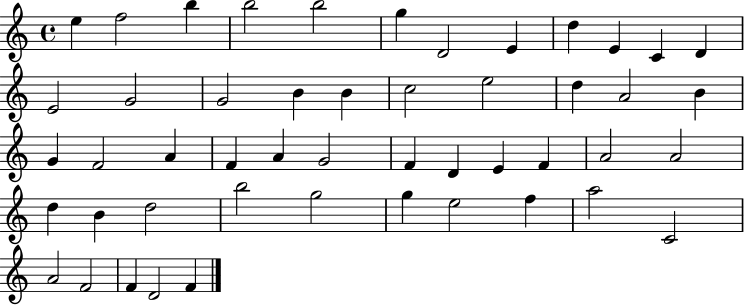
E5/q F5/h B5/q B5/h B5/h G5/q D4/h E4/q D5/q E4/q C4/q D4/q E4/h G4/h G4/h B4/q B4/q C5/h E5/h D5/q A4/h B4/q G4/q F4/h A4/q F4/q A4/q G4/h F4/q D4/q E4/q F4/q A4/h A4/h D5/q B4/q D5/h B5/h G5/h G5/q E5/h F5/q A5/h C4/h A4/h F4/h F4/q D4/h F4/q